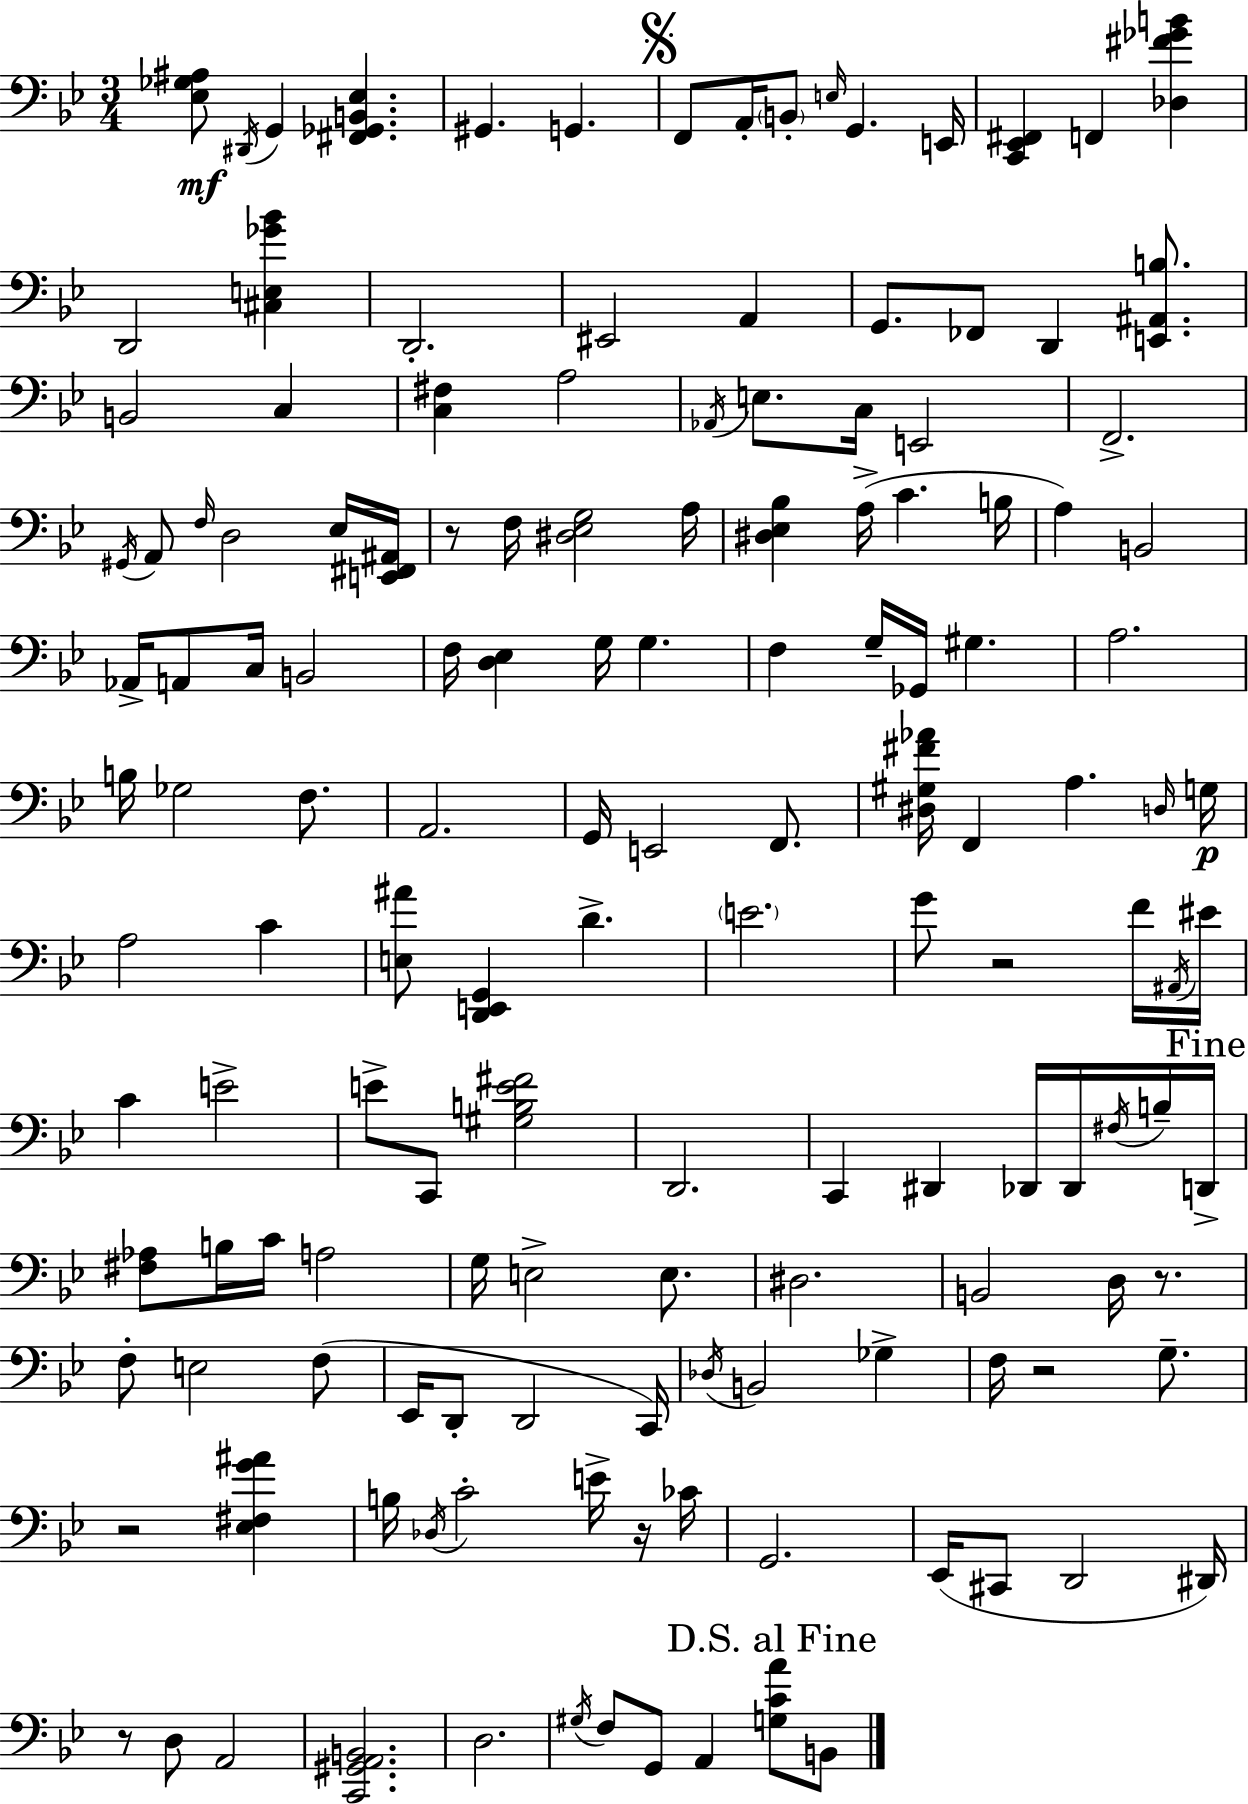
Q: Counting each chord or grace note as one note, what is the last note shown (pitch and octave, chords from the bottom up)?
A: B2